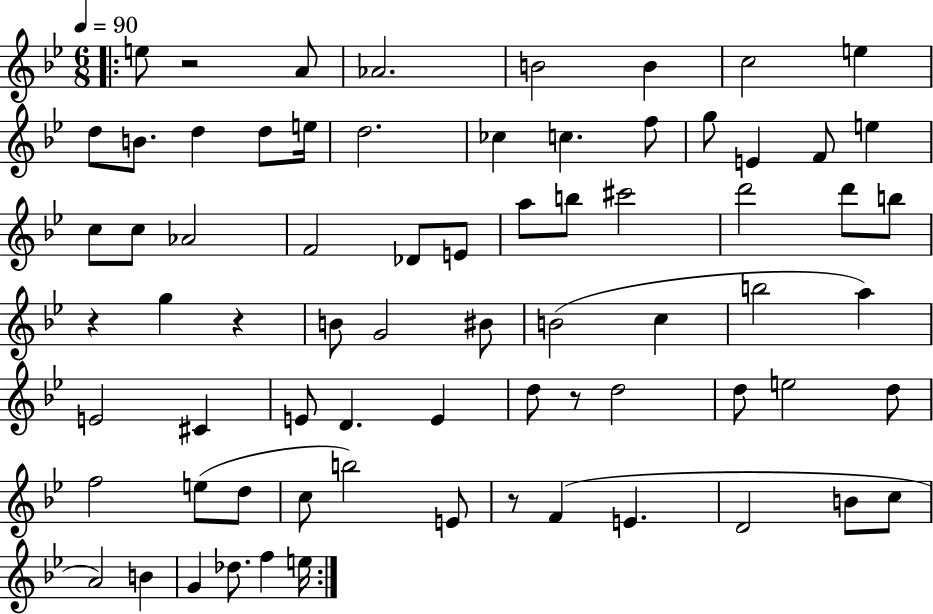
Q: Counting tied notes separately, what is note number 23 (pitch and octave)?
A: Ab4